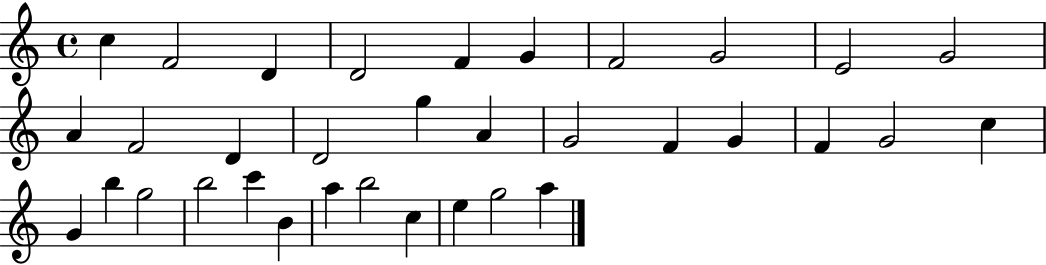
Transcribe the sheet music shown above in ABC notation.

X:1
T:
M:C
L:1/8
K:C
c2 F4 D2 | D4 F2 G2 | F4 G4 | E4 G4 |
A2 F4 D2 | D4 g2 A2 | G4 F2 G2 | F2 G4 c2 |
G2 b2 g4 | b4 c'2 B2 | a2 b4 c2 | e2 g4 a2 |]